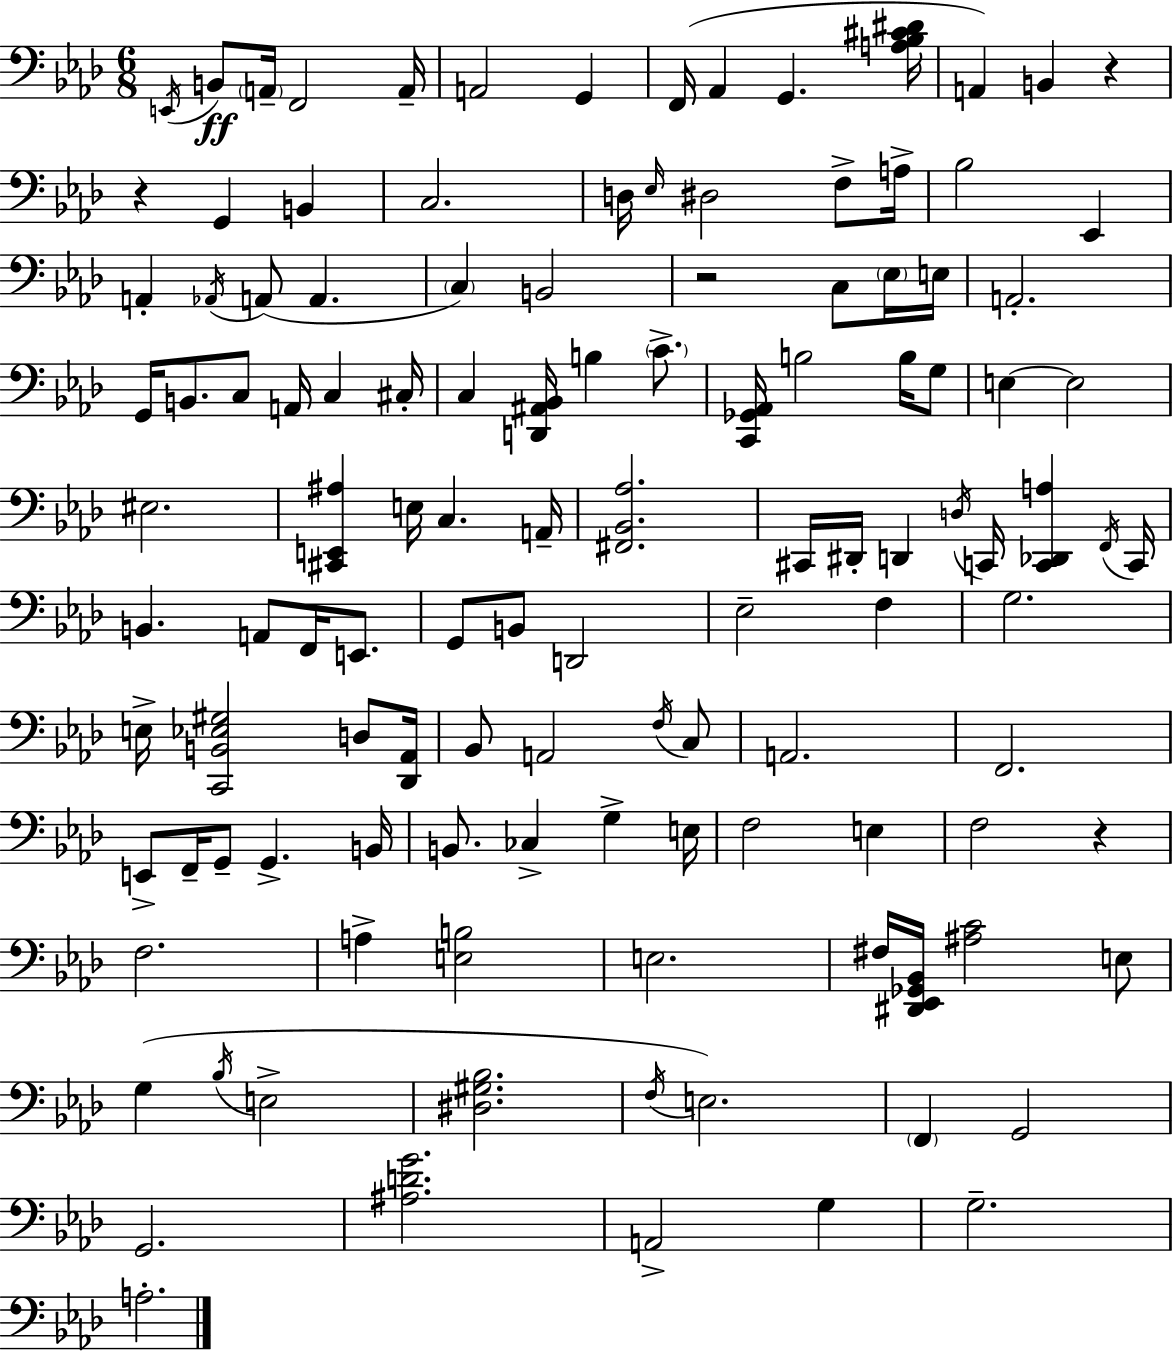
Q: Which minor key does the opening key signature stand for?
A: F minor